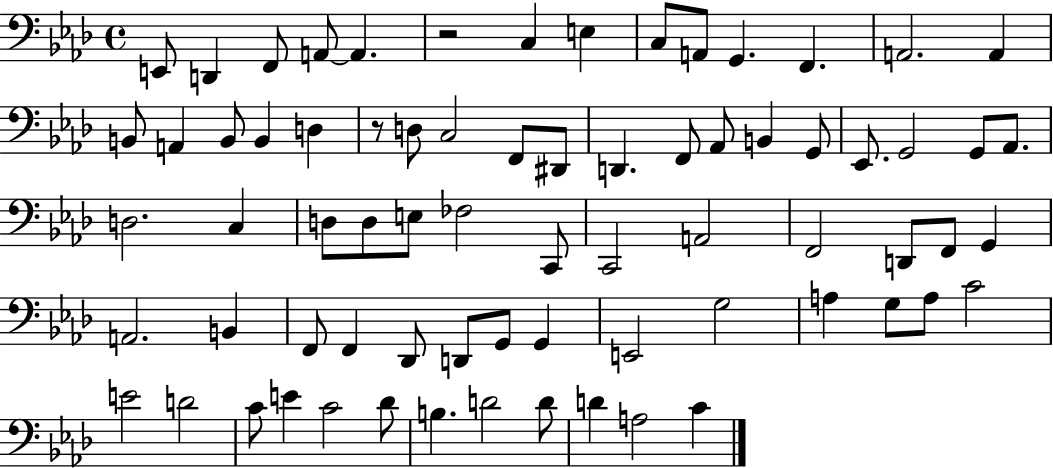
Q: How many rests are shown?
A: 2